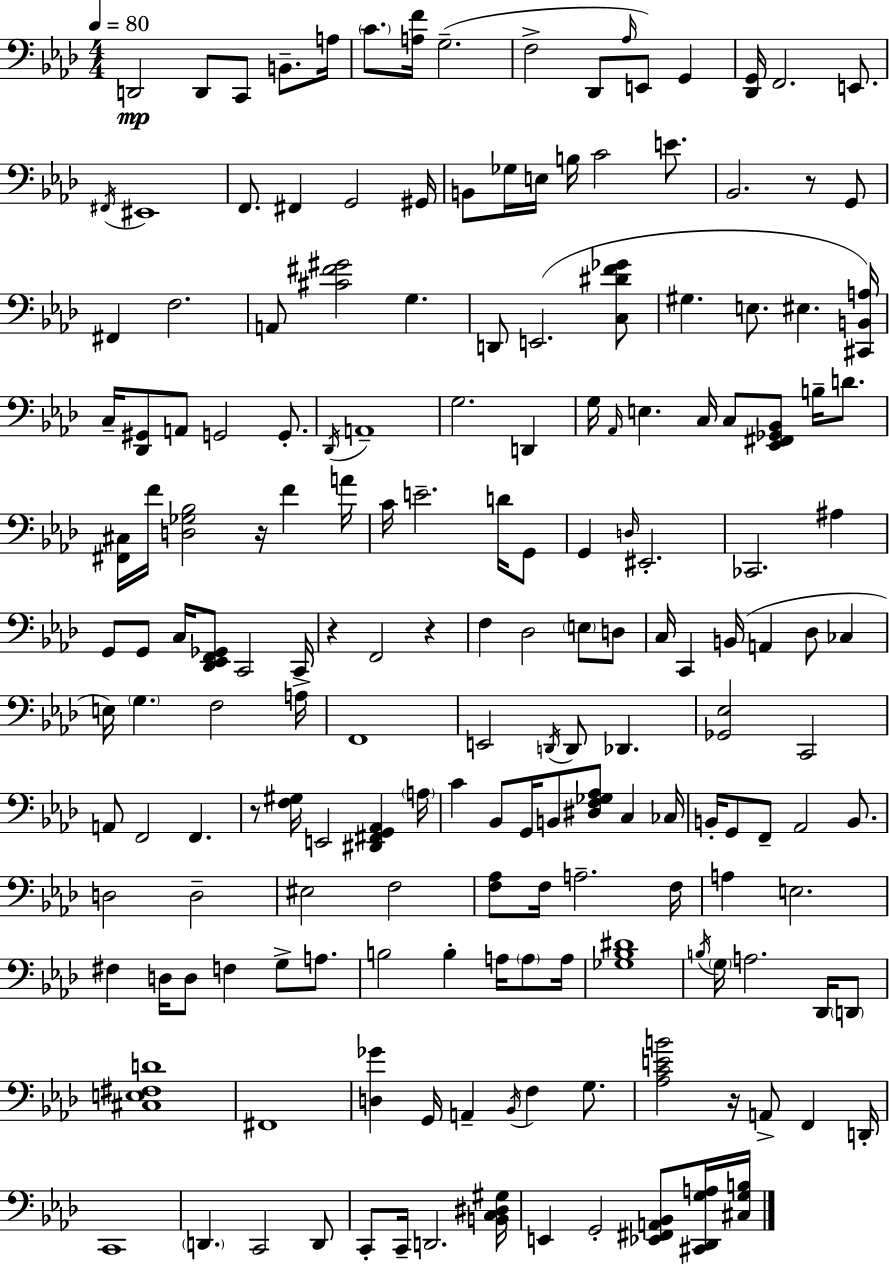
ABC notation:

X:1
T:
M:4/4
L:1/8
Q:1/4=80
K:Fm clef=bass
!mp!=D,,4 =D,, C,, !tenuto!=B,,3/2 =A,/2 | C3/2 [=A,F]/2 (!tenuto!G,6 | !accent!F,4 D,, {A,/2} =E,,) G,,2 | [D,,G,,]/2 F,,6 =E,,3/2 |
{/^F,,/2} ^E,,8 | F,,3/2 ^F,,2 G,,4 ^G,,/2 | =B,, _G,/2 =E,/2 =B,/2 C4 =E3/2 | B,,6 z G,, |
^F,,2 =F,6 | =A,, [^C^F^G]4 =G,3 | =D,, (=E,,6 [C,^DF_G] | ^G,3 =E,3/2 ^E,3 [^C,,=B,,=A,]/2) |
!tenuto!C,/2 [D,,^G,,] =A,, =G,,4 .=G,,3/2 | {/D,,/2} !tenuto!=A,,8 | G,6 =D,,2 | G,/2 {A,,/2} =E,3 C,/2 C, [_E,,^F,,_G,,B,,] !tenuto!=B,/2 =D3/2 |
[^F,,^C,]/2 =F/2 [=D,_G,B,]4 z/2 =F2 =A/2 | C/2 !tenuto!=E6 =D/2 G,, | G,,2 {=D,/2} .^E,,6 | _C,,6 ^A,2 |
G,, G,, C,/2 [D,,E,,F,,_G,,] C,,4 C,,/2 | z2 F,,4 z2 | F,2 D,4 =E, =D, | C,/2 C,,2 (=B,,/2 =A,,2 D, _C,2 |
=E,/2) G,3 F,4 !accent!=A,/2 | F,,8 | =E,,4 {/=D,,/2} =D,, _D,,3 | [_G,,E,]4 C,,4 |
=A,, F,,4 F,,3 | z [F,^G,]/2 =E,,4 [^D,,^F,,=G,,A,,]2 =A,/2 | C2 B,, G,,/2 =B,, [^D,F,_G,A,] C,2 _C,/2 | .=B,,/2 G,, !tenuto!F,, A,,4 =B,,3/2 |
=D,4 !tenuto!=D,4 | ^E,4 F,4 | [F,A,] F,/2 !tenuto!=A,6 F,/2 | =A,2 =E,6 |
^F,2 =D,/2 =D, =F,2 !accent!G, =A,3/2 | =B,4 .=B,2 =A,/2 =A, =A,/2 | [_G,B,^D]8 | {/=B,/2} G,/2 =A,6 D,,/2 =D,, |
[^C,=E,^F,=D]8 | ^F,,8 | [=D,_G]2 =G,,/2 !tenuto!=A,,2 {/B,,/2} F,2 =G,3/2 | [A,C=E=B]4 z/2 !accent!=A,, F,,2 .=D,,/2 |
C,,8 | =D,,3 C,,4 =D,, | .C,, !tenuto!C,,/2 =D,,6 [=B,,C,^D,^G,]/2 | =E,,2 .G,,4 [_E,,^F,,=A,,B,,] [^C,,D,,G,=A,]/2 [^C,G,=B,]/2 |]